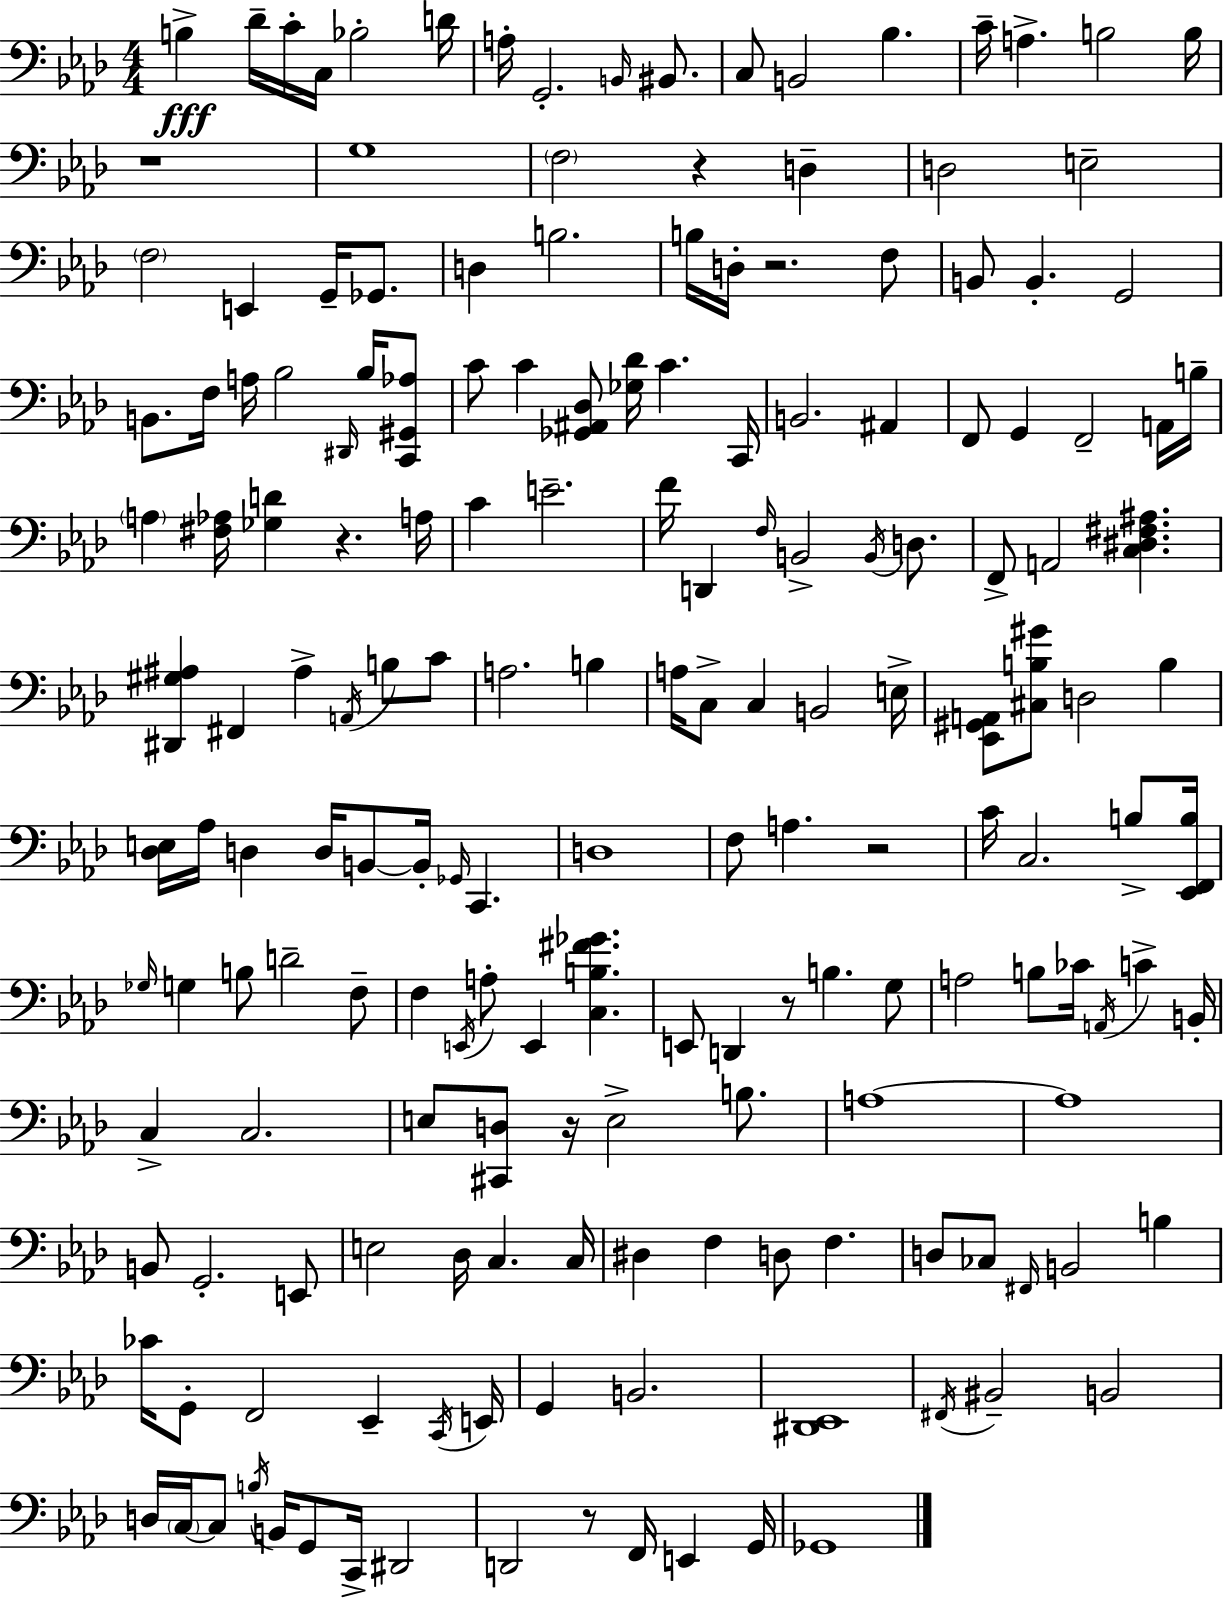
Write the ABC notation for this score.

X:1
T:
M:4/4
L:1/8
K:Fm clef=bass
!fff!!accent!=B,2 !tenuto!D/2 .C/2 C,/2 ._B,4 =D/2 | .=A,/2 .G,,6 {=B,,/2} ^B,,3/2 | C, =B,,4 _B,3 | !tenuto!C/2 !accent!=A,3 =B,4 =B,/2 |
z8 | G,8 | F,4 z2 !tenuto!=D,2 | =D,4 !tenuto!=E,4 |
F,4 =E,,2 !tenuto!G,,/2 _G,,3/2 | =D,2 =B,6 | =B,/2 .=D,/2 z6 F, | =B,, .=B,,3 G,,4 |
=B,,3/2 F,/2 =A,/2 _B,4 {^D,,/2} _B,/2 [C,,^G,,_A,] | C C2 [_G,,^A,,D,] [_G,D]/2 C3 C,,/2 | =B,,6 ^A,,2 | F,, G,,2 !tenuto!F,,4 =A,,/2 !tenuto!=B,/2 |
=A,2 [^F,_A,]/2 [_G,=D]2 z3 =A,/2 | C2 !tenuto!=E6 | F/2 =D,,2 {F,/2} !accent!=B,,4 {/=B,,/2} =D,3/2 | !accent!F,, =A,,4 [C,^D,^F,^A,]3 |
[^D,,^G,^A,]2 ^F,,2 !accent!^A,2 {/=A,,/2} =B, C | =A,6 =B,2 | =A,/2 !accent!C, C,2 =B,,4 !accent!=E,/2 | [E,,^G,,=A,,] [^C,=B,^G] =D,4 =B,2 |
[D,=E,]/2 A,/2 =D,2 =D,/2 =B,,- .=B,,/2 {_G,,/2} C,,3 | =D,8 | F, =A,3 z4 | C/2 C,6 !accent!=B, [E,,F,,=B,]/2 |
{_G,/2} =G,2 =B, !tenuto!=D4 !tenuto!F, | F,2 {/=E,,/2} .=A, =E,,2 [C,=B,^F_G]3 | =E,, =D,,2 z =B,3 G, | =A,4 =B, _C/2 {/=A,,/2} !accent!=C2 .=B,,/2 |
!accent!C,2 C,6 | =E, [^C,,=D,] z/2 !accent!=E,4 =B,3/2 | =A,8- | =A,8 |
=B,, .G,,6 =E,, | =E,4 D,/2 C,3 C,/2 | ^D,2 F,2 =D, F,3 | =D, _C, {^F,,/2} =B,,4 =B,2 |
_C/2 .G,, F,,4 !tenuto!E,,2 {/=C,,/2} =E,,/2 | G,,2 =B,,6 | [^D,,E,,]8 | {/^F,,/2} !tenuto!^B,,4 =B,,4 |
=D,/2 C,/2- C, {/=B,/2} =B,,/2 G,, !accent!C,,/2 ^D,,4 | =D,,4 z F,,/2 =E,,2 G,,/2 | _G,,8 |]